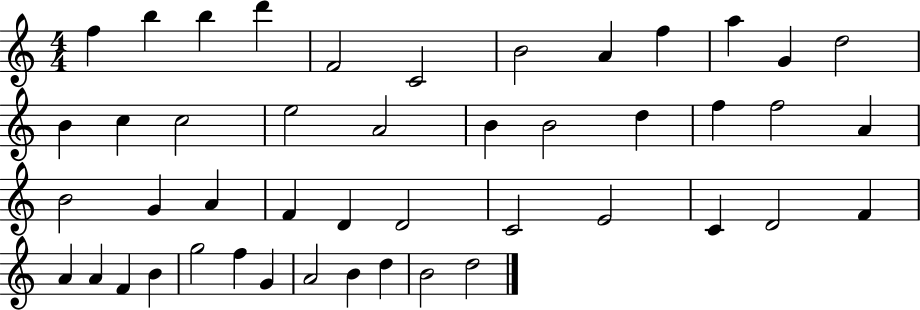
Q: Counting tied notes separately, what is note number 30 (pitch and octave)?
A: C4